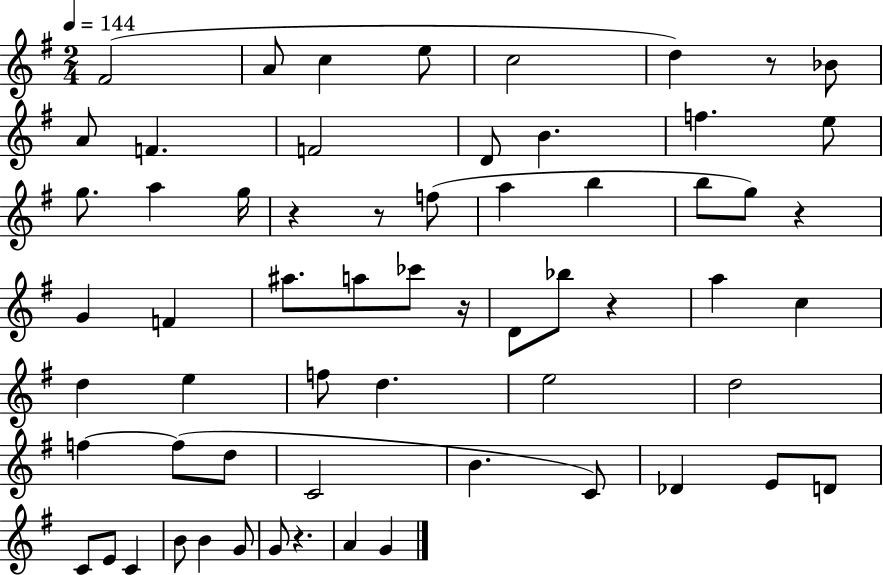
{
  \clef treble
  \numericTimeSignature
  \time 2/4
  \key g \major
  \tempo 4 = 144
  fis'2( | a'8 c''4 e''8 | c''2 | d''4) r8 bes'8 | \break a'8 f'4. | f'2 | d'8 b'4. | f''4. e''8 | \break g''8. a''4 g''16 | r4 r8 f''8( | a''4 b''4 | b''8 g''8) r4 | \break g'4 f'4 | ais''8. a''8 ces'''8 r16 | d'8 bes''8 r4 | a''4 c''4 | \break d''4 e''4 | f''8 d''4. | e''2 | d''2 | \break f''4~ f''8( d''8 | c'2 | b'4. c'8) | des'4 e'8 d'8 | \break c'8 e'8 c'4 | b'8 b'4 g'8 | g'8 r4. | a'4 g'4 | \break \bar "|."
}